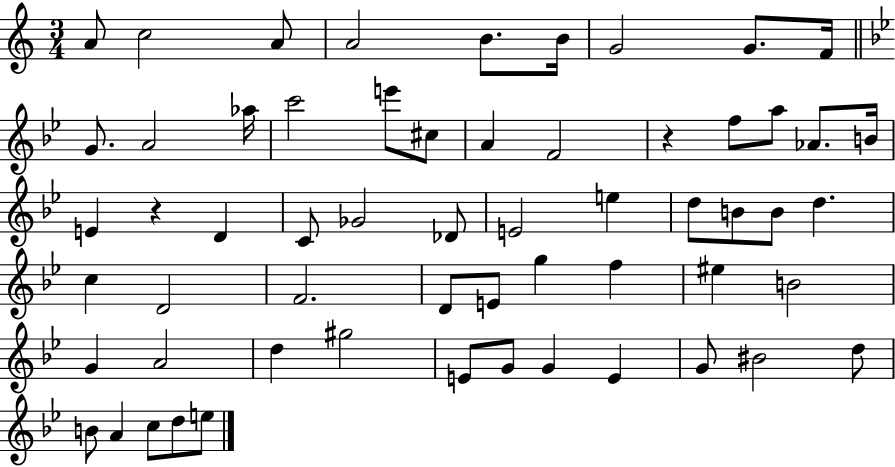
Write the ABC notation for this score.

X:1
T:
M:3/4
L:1/8
K:C
A c4 A | A4 B3/2 B/2 | G4 G3/2 F/2 ||
K:Bb
G3/2 A4 _a/2 | c'4 =e' ^c | A2 F4 | z2 f a _A3/2 =B/2 |
=E2 z2 D2 | C _G4 _D | =E4 =e2 | d =B =B d3 |
c2 D4 | F6 | D =E g2 f2 | ^e2 =B4 |
G2 A4 | d2 ^g4 | =E G G2 =E2 | G ^B4 d |
=B A2 c d =e |]